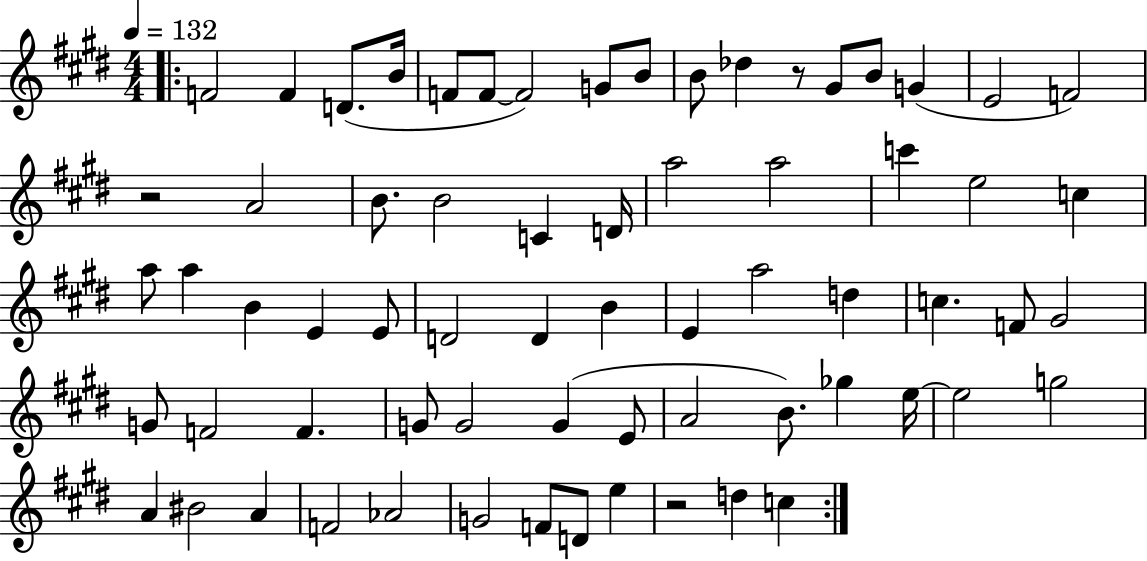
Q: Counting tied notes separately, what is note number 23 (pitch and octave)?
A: A5